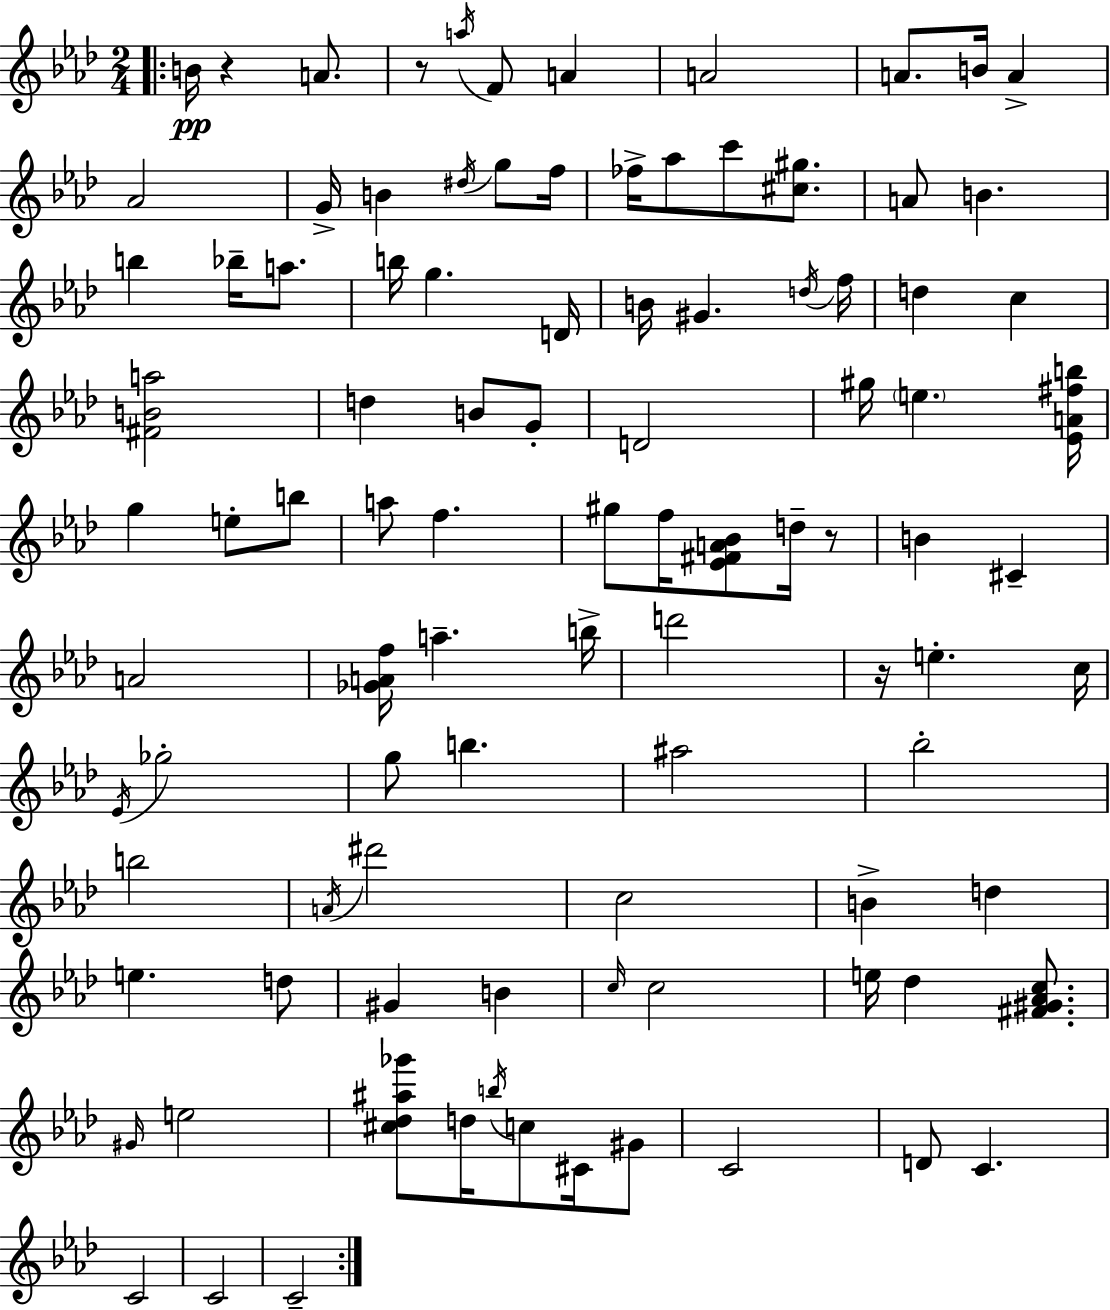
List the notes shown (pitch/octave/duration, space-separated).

B4/s R/q A4/e. R/e {A5/s} F4/e A4/q A4/h A4/e. B4/s A4/q Ab4/h G4/s B4/q {D#5/s} G5/e F5/s Fb5/s Ab5/e C6/e [C#5,G#5]/e. A4/e B4/q. B5/q Bb5/s A5/e. B5/s G5/q. D4/s B4/s G#4/q. {D5/s} F5/s D5/q C5/q [F#4,B4,A5]/h D5/q B4/e G4/e D4/h G#5/s E5/q. [Eb4,A4,F#5,B5]/s G5/q E5/e B5/e A5/e F5/q. G#5/e F5/s [Eb4,F#4,A4,Bb4]/e D5/s R/e B4/q C#4/q A4/h [Gb4,A4,F5]/s A5/q. B5/s D6/h R/s E5/q. C5/s {Eb4/s} Gb5/h G5/e B5/q. A#5/h Bb5/h B5/h {A4/s} D#6/h C5/h B4/q D5/q E5/q. D5/e G#4/q B4/q {C5/s} C5/h E5/s Db5/q [F#4,G#4,Ab4,C5]/e. {G#4/s} E5/h [C#5,Db5,A#5,Gb6]/e D5/s {B5/s} C5/e C#4/s G#4/e C4/h D4/e C4/q. C4/h C4/h C4/h